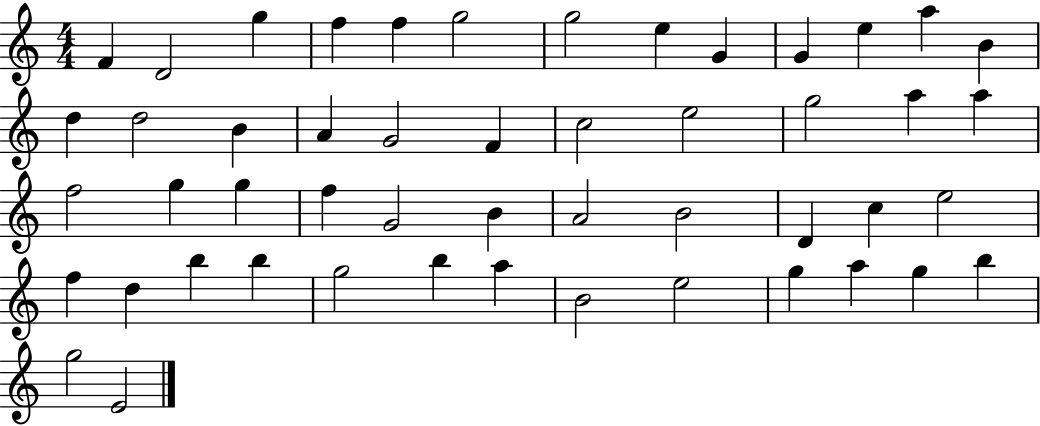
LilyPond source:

{
  \clef treble
  \numericTimeSignature
  \time 4/4
  \key c \major
  f'4 d'2 g''4 | f''4 f''4 g''2 | g''2 e''4 g'4 | g'4 e''4 a''4 b'4 | \break d''4 d''2 b'4 | a'4 g'2 f'4 | c''2 e''2 | g''2 a''4 a''4 | \break f''2 g''4 g''4 | f''4 g'2 b'4 | a'2 b'2 | d'4 c''4 e''2 | \break f''4 d''4 b''4 b''4 | g''2 b''4 a''4 | b'2 e''2 | g''4 a''4 g''4 b''4 | \break g''2 e'2 | \bar "|."
}